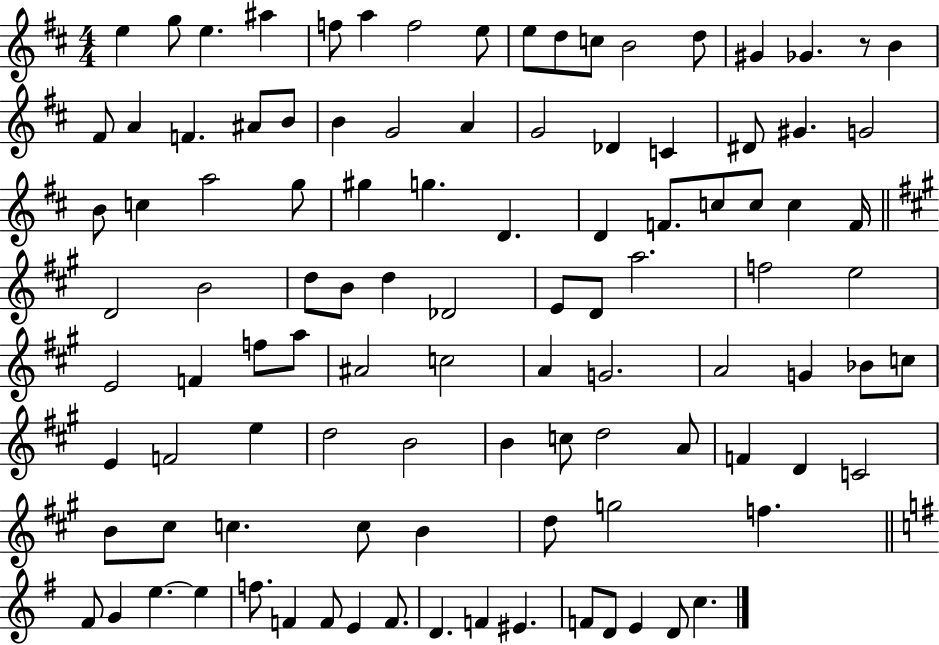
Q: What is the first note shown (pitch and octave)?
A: E5